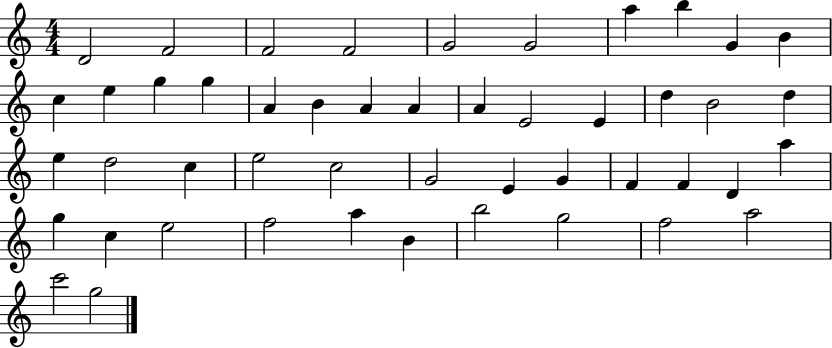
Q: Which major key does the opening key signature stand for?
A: C major